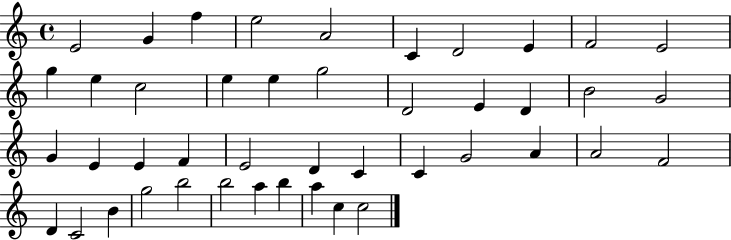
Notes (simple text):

E4/h G4/q F5/q E5/h A4/h C4/q D4/h E4/q F4/h E4/h G5/q E5/q C5/h E5/q E5/q G5/h D4/h E4/q D4/q B4/h G4/h G4/q E4/q E4/q F4/q E4/h D4/q C4/q C4/q G4/h A4/q A4/h F4/h D4/q C4/h B4/q G5/h B5/h B5/h A5/q B5/q A5/q C5/q C5/h